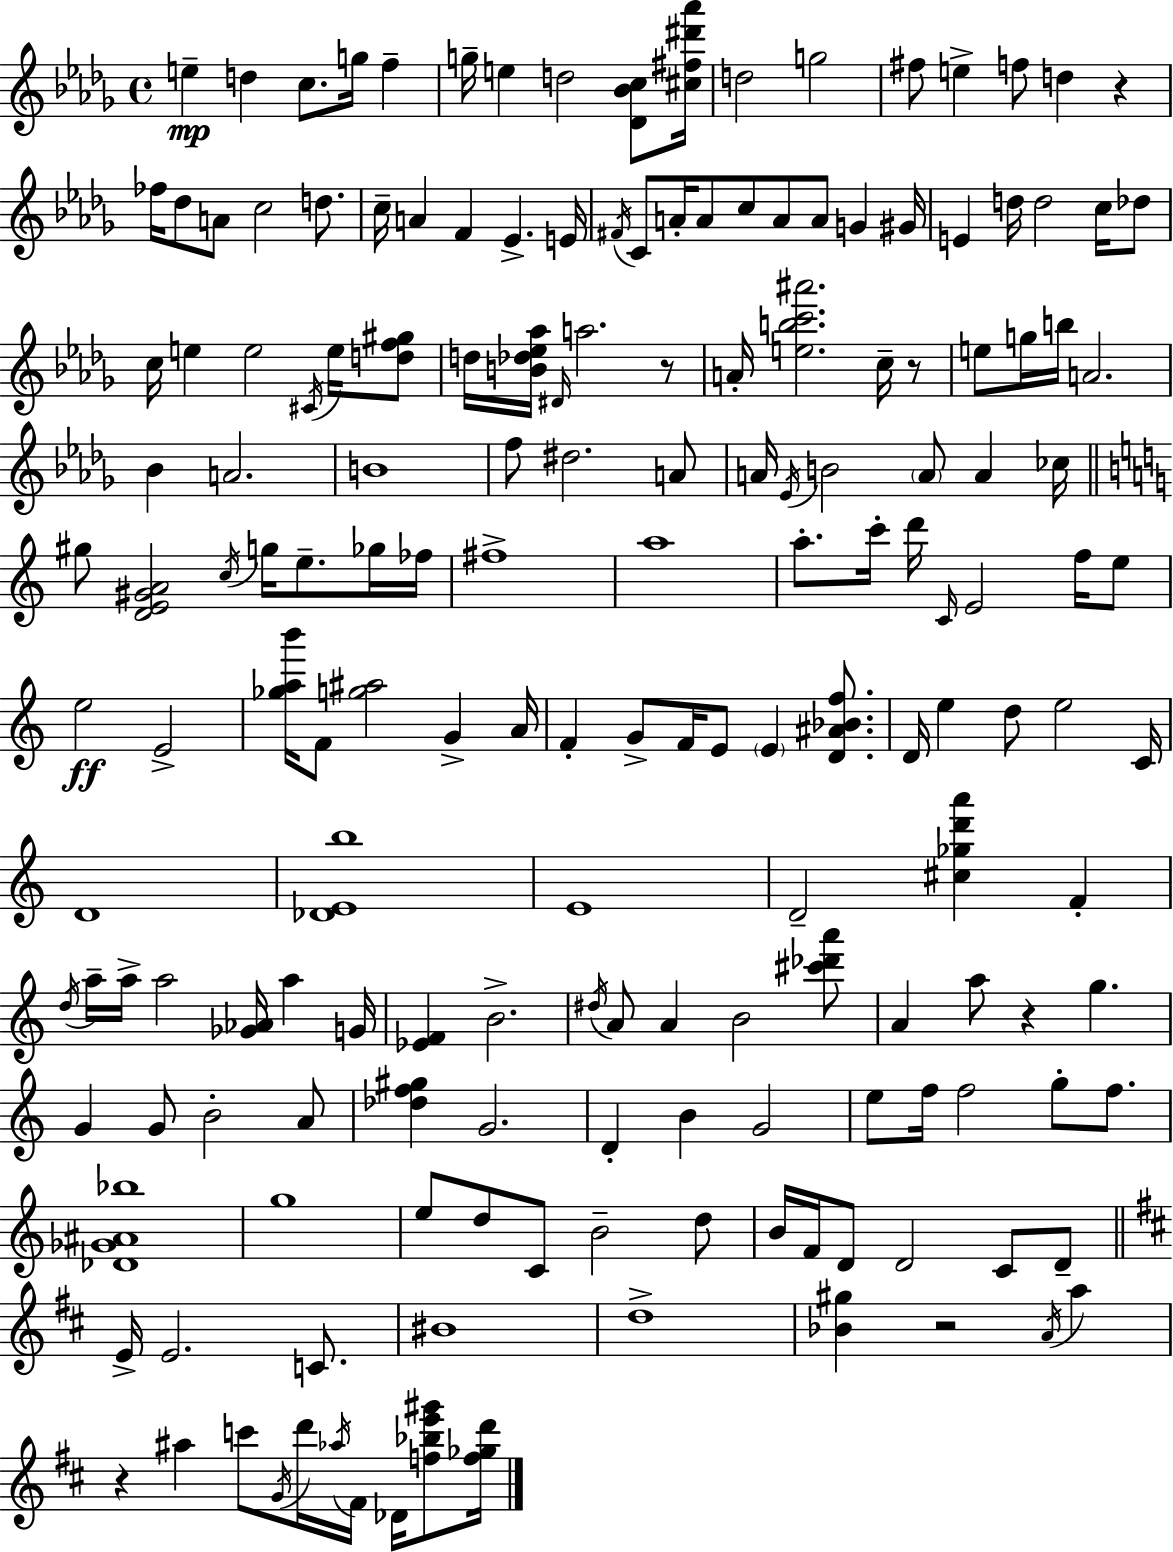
E5/q D5/q C5/e. G5/s F5/q G5/s E5/q D5/h [Db4,Bb4,C5]/e [C#5,F#5,D#6,Ab6]/s D5/h G5/h F#5/e E5/q F5/e D5/q R/q Fb5/s Db5/e A4/e C5/h D5/e. C5/s A4/q F4/q Eb4/q. E4/s {F#4/s} C4/e A4/s A4/e C5/e A4/e A4/e G4/q G#4/s E4/q D5/s D5/h C5/s Db5/e C5/s E5/q E5/h {C#4/s} E5/s [D5,F5,G#5]/e D5/s [B4,Db5,Eb5,Ab5]/s {D#4/s} A5/h. R/e A4/s [E5,B5,C6,A#6]/h. C5/s R/e E5/e G5/s B5/s A4/h. Bb4/q A4/h. B4/w F5/e D#5/h. A4/e A4/s {Eb4/s} B4/h A4/e A4/q Cb5/s G#5/e [D4,E4,G#4,A4]/h {C5/s} G5/s E5/e. Gb5/s Fb5/s F#5/w A5/w A5/e. C6/s D6/s {C4/s} E4/h F5/s E5/e E5/h E4/h [Gb5,A5,B6]/s F4/e [G5,A#5]/h G4/q A4/s F4/q G4/e F4/s E4/e E4/q [D4,A#4,Bb4,F5]/e. D4/s E5/q D5/e E5/h C4/s D4/w [Db4,E4,B5]/w E4/w D4/h [C#5,Gb5,D6,A6]/q F4/q {D5/s} A5/s A5/s A5/h [Gb4,Ab4]/s A5/q G4/s [Eb4,F4]/q B4/h. {D#5/s} A4/e A4/q B4/h [C#6,Db6,A6]/e A4/q A5/e R/q G5/q. G4/q G4/e B4/h A4/e [Db5,F5,G#5]/q G4/h. D4/q B4/q G4/h E5/e F5/s F5/h G5/e F5/e. [Db4,Gb4,A#4,Bb5]/w G5/w E5/e D5/e C4/e B4/h D5/e B4/s F4/s D4/e D4/h C4/e D4/e E4/s E4/h. C4/e. B#4/w D5/w [Bb4,G#5]/q R/h {A4/s} A5/q R/q A#5/q C6/e {G4/s} D6/s {Ab5/s} F#4/s Db4/s [F5,Bb5,E6,G#6]/e [F5,Gb5,D6]/s